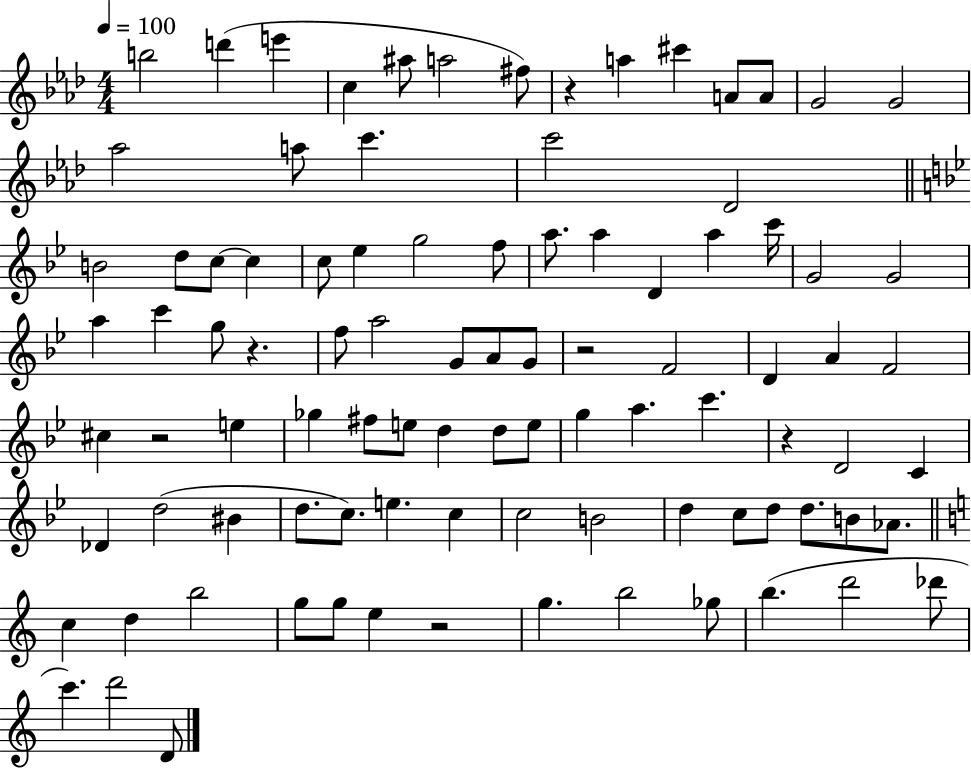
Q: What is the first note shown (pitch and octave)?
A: B5